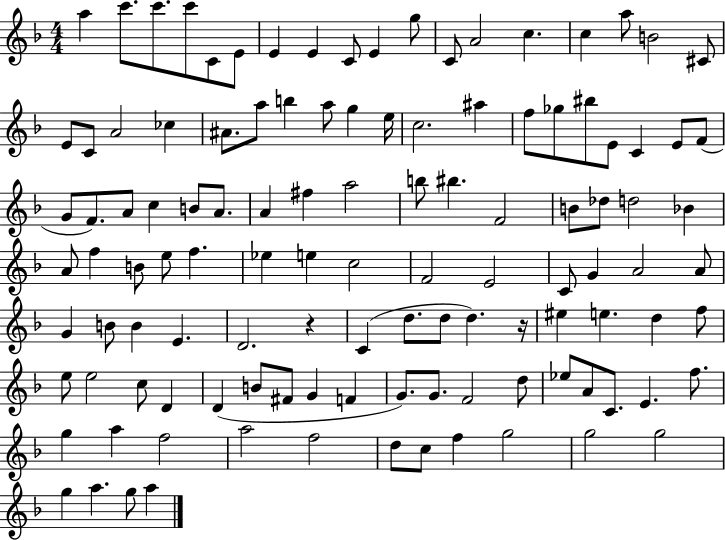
A5/q C6/e. C6/e. C6/e C4/e E4/e E4/q E4/q C4/e E4/q G5/e C4/e A4/h C5/q. C5/q A5/e B4/h C#4/e E4/e C4/e A4/h Cb5/q A#4/e. A5/e B5/q A5/e G5/q E5/s C5/h. A#5/q F5/e Gb5/e B#5/e E4/e C4/q E4/e F4/e G4/e F4/e. A4/e C5/q B4/e A4/e. A4/q F#5/q A5/h B5/e B#5/q. F4/h B4/e Db5/e D5/h Bb4/q A4/e F5/q B4/e E5/e F5/q. Eb5/q E5/q C5/h F4/h E4/h C4/e G4/q A4/h A4/e G4/q B4/e B4/q E4/q. D4/h. R/q C4/q D5/e. D5/e D5/q. R/s E#5/q E5/q. D5/q F5/e E5/e E5/h C5/e D4/q D4/q B4/e F#4/e G4/q F4/q G4/e. G4/e. F4/h D5/e Eb5/e A4/e C4/e. E4/q. F5/e. G5/q A5/q F5/h A5/h F5/h D5/e C5/e F5/q G5/h G5/h G5/h G5/q A5/q. G5/e A5/q